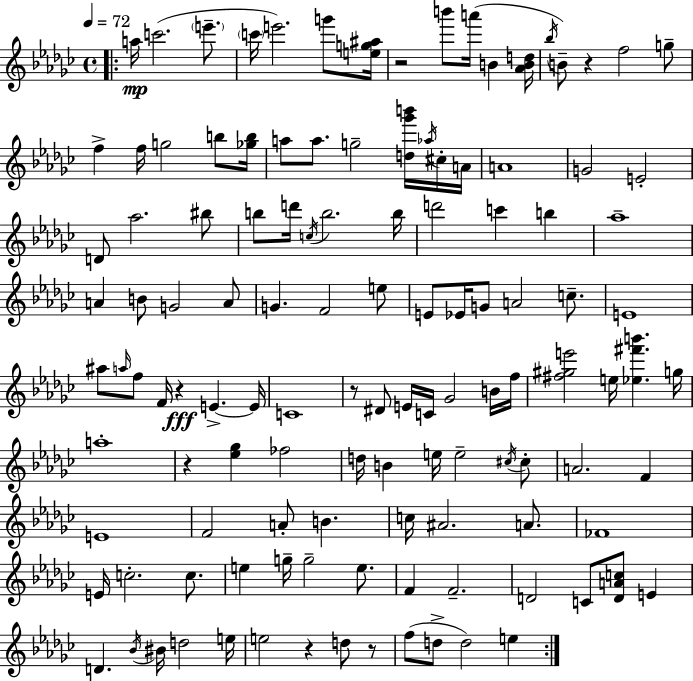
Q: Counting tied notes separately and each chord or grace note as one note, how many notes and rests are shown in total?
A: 122